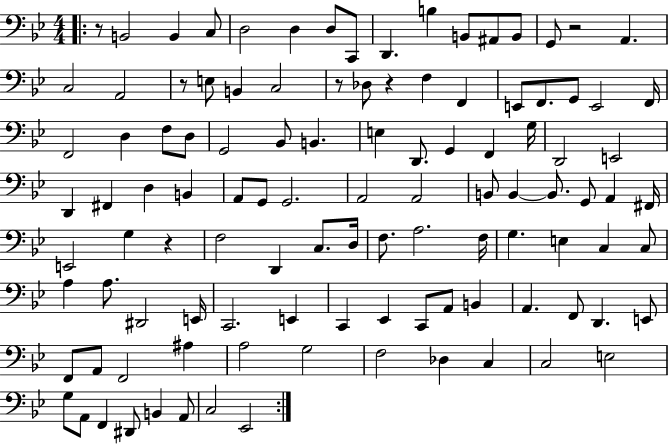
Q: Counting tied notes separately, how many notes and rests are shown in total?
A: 109